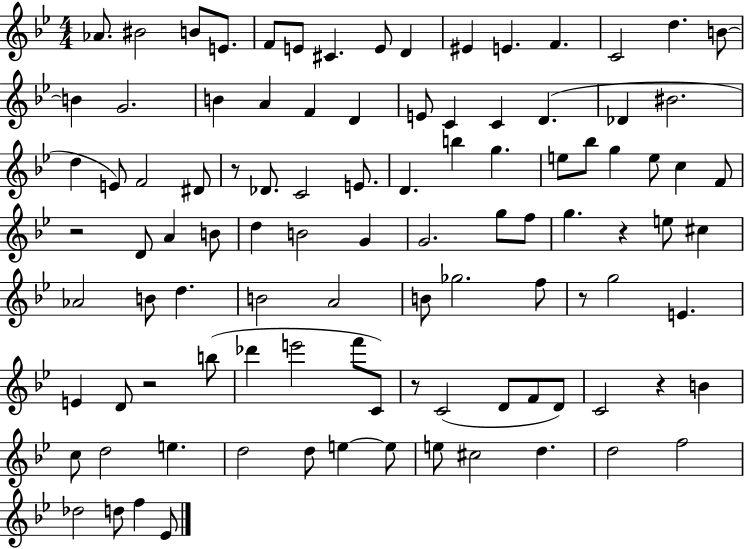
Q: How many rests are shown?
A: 7